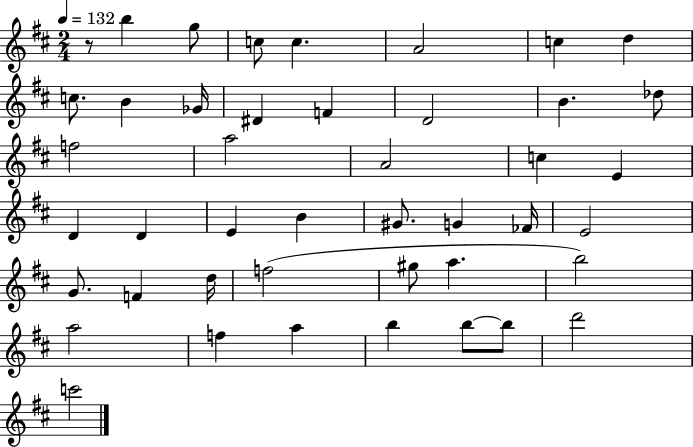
R/e B5/q G5/e C5/e C5/q. A4/h C5/q D5/q C5/e. B4/q Gb4/s D#4/q F4/q D4/h B4/q. Db5/e F5/h A5/h A4/h C5/q E4/q D4/q D4/q E4/q B4/q G#4/e. G4/q Fb4/s E4/h G4/e. F4/q D5/s F5/h G#5/e A5/q. B5/h A5/h F5/q A5/q B5/q B5/e B5/e D6/h C6/h